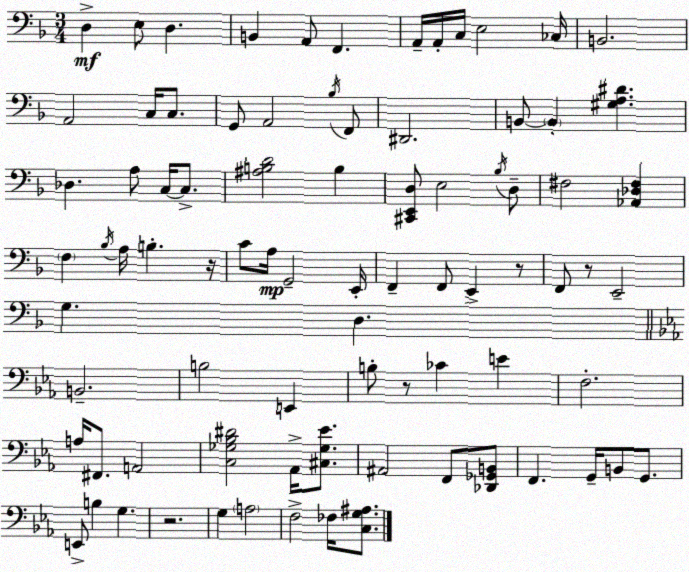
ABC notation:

X:1
T:
M:3/4
L:1/8
K:Dm clef=bass
!mf!!accent!D,2 E, D,3 | =B,,2 A,, F,,3 | !tenuto!A,,/2 .A,,/2 C,/2 E,4 _C,/2 | =B,,6 |
A,,4 C,/2 C,3/2 | G,, A,,4 {/B,/2} F,, | ^D,,6 | =B,,- .=B,,2 [^G,A,^D]3 |
_D,3 A, C,/2- !accent!C,3/2 | [^A,=B,D]4 =B,2 | [^C,,E,,D,] E,4 {/B,/2} !tenuto!D, | ^F,4 [_A,,_D,^F,]2 |
F,2 {/B,/2} A,/2 .=B,3 z/2 | C !mp!A,/2 !tenuto!G,,4 .E,,/2 | !tenuto!F,,2 F,, !accent!E,,2 z | F,, z !tenuto!E,,4 |
G,3 D,3 ||
K:Eb clef=bass
!tenuto!=B,,6 | =B,4 =E,,2 | .=B, z _C2 =E2 | .F,6 |
=A,/2 ^F,,3/2 =A,,4 | [C,_G,B,^D]4 !accent!A,,/2 [^C,_G,E]3/2 | ^A,,4 F,, [_D,,_G,,=B,,] | F,,3 !tenuto!G,,/2 =B,, G,,3/2 |
!accent!=E,, =B,2 G,3 | z6 | G,2 =A,4 | !accent!F,4 _F,/2 [C,G,^A,]3/2 |]